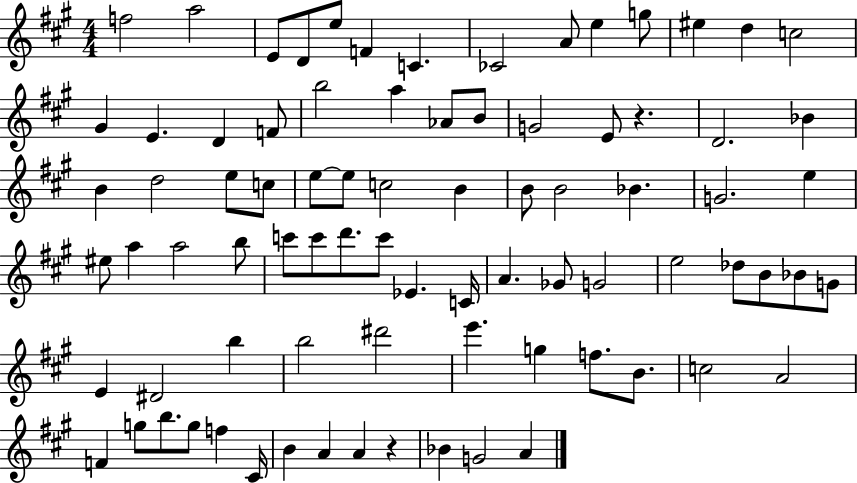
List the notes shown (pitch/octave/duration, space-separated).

F5/h A5/h E4/e D4/e E5/e F4/q C4/q. Cb4/h A4/e E5/q G5/e E#5/q D5/q C5/h G#4/q E4/q. D4/q F4/e B5/h A5/q Ab4/e B4/e G4/h E4/e R/q. D4/h. Bb4/q B4/q D5/h E5/e C5/e E5/e E5/e C5/h B4/q B4/e B4/h Bb4/q. G4/h. E5/q E#5/e A5/q A5/h B5/e C6/e C6/e D6/e. C6/e Eb4/q. C4/s A4/q. Gb4/e G4/h E5/h Db5/e B4/e Bb4/e G4/e E4/q D#4/h B5/q B5/h D#6/h E6/q. G5/q F5/e. B4/e. C5/h A4/h F4/q G5/e B5/e. G5/e F5/q C#4/s B4/q A4/q A4/q R/q Bb4/q G4/h A4/q